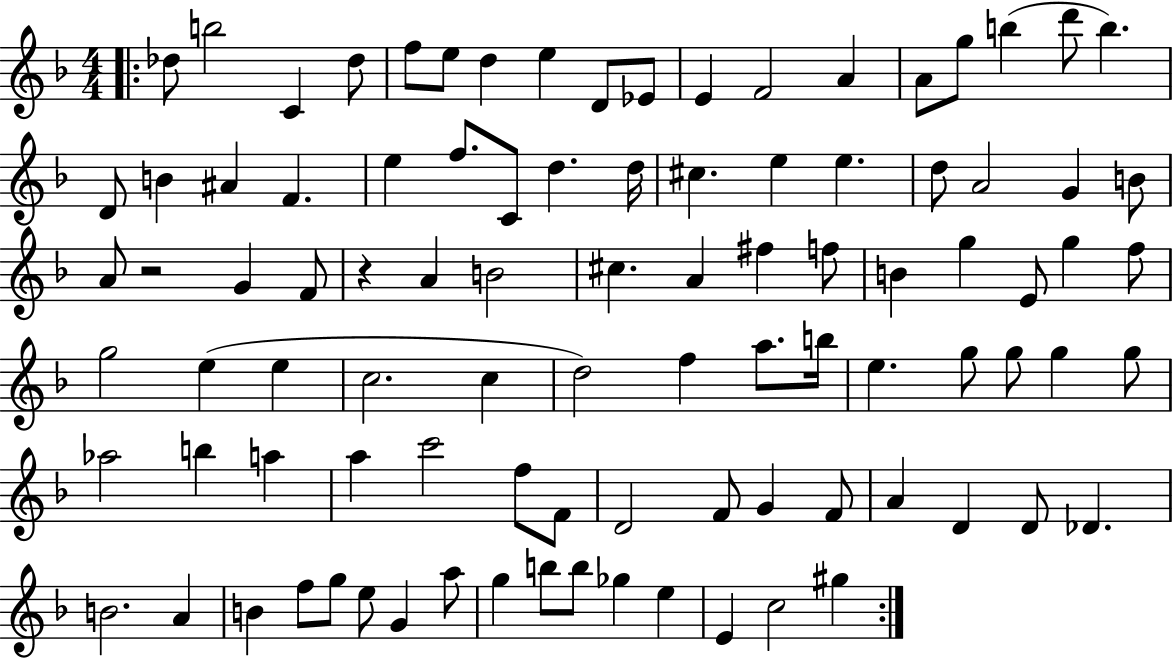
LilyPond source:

{
  \clef treble
  \numericTimeSignature
  \time 4/4
  \key f \major
  \repeat volta 2 { \bar ".|:" des''8 b''2 c'4 des''8 | f''8 e''8 d''4 e''4 d'8 ees'8 | e'4 f'2 a'4 | a'8 g''8 b''4( d'''8 b''4.) | \break d'8 b'4 ais'4 f'4. | e''4 f''8. c'8 d''4. d''16 | cis''4. e''4 e''4. | d''8 a'2 g'4 b'8 | \break a'8 r2 g'4 f'8 | r4 a'4 b'2 | cis''4. a'4 fis''4 f''8 | b'4 g''4 e'8 g''4 f''8 | \break g''2 e''4( e''4 | c''2. c''4 | d''2) f''4 a''8. b''16 | e''4. g''8 g''8 g''4 g''8 | \break aes''2 b''4 a''4 | a''4 c'''2 f''8 f'8 | d'2 f'8 g'4 f'8 | a'4 d'4 d'8 des'4. | \break b'2. a'4 | b'4 f''8 g''8 e''8 g'4 a''8 | g''4 b''8 b''8 ges''4 e''4 | e'4 c''2 gis''4 | \break }
}